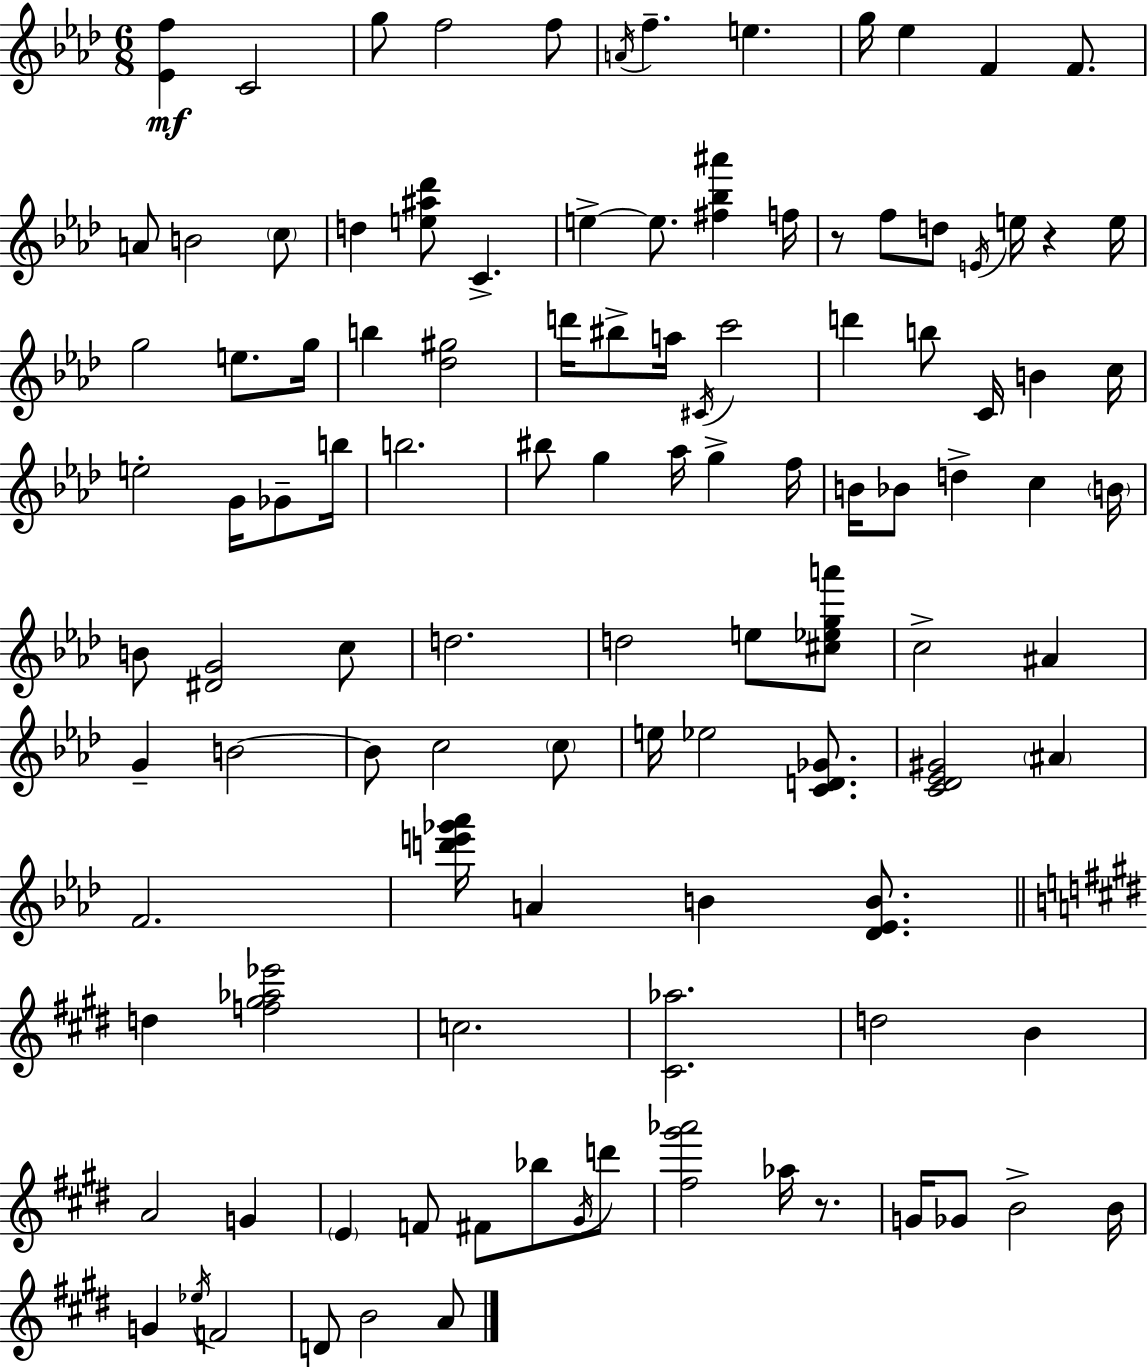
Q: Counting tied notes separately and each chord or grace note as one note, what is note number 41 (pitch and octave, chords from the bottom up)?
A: B4